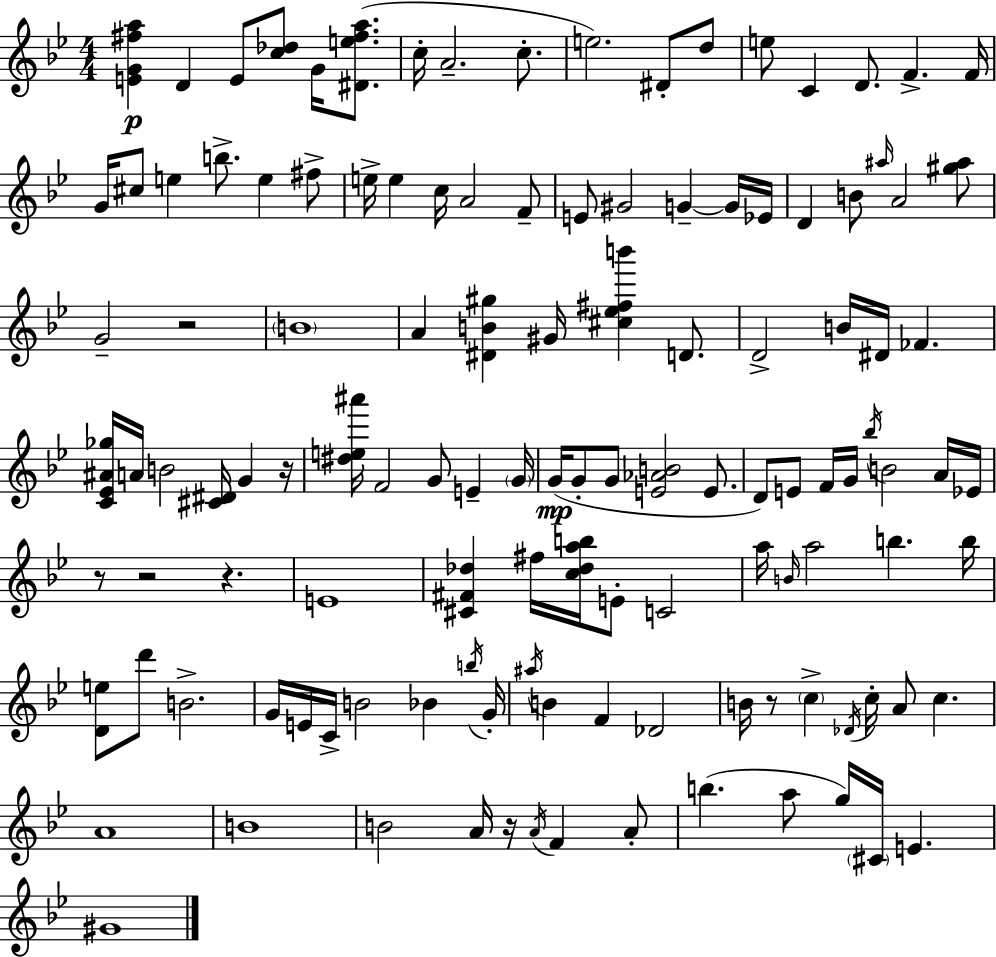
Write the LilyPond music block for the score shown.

{
  \clef treble
  \numericTimeSignature
  \time 4/4
  \key bes \major
  <e' g' fis'' a''>4\p d'4 e'8 <c'' des''>8 g'16 <dis' e'' fis'' a''>8.( | c''16-. a'2.-- c''8.-. | e''2.) dis'8-. d''8 | e''8 c'4 d'8. f'4.-> f'16 | \break g'16 cis''8 e''4 b''8.-> e''4 fis''8-> | e''16-> e''4 c''16 a'2 f'8-- | e'8 gis'2 g'4--~ g'16 ees'16 | d'4 b'8 \grace { ais''16 } a'2 <gis'' ais''>8 | \break g'2-- r2 | \parenthesize b'1 | a'4 <dis' b' gis''>4 gis'16 <cis'' ees'' fis'' b'''>4 d'8. | d'2-> b'16 dis'16 fes'4. | \break <c' ees' ais' ges''>16 a'16 b'2 <cis' dis'>16 g'4 r16 | <dis'' e'' ais'''>16 f'2 g'8 e'4-- \parenthesize g'16 | g'16(\mp g'8-. g'8 <e' aes' b'>2 e'8. | d'8) e'8 f'16 g'16 \acciaccatura { bes''16 } b'2 a'16 ees'16 | \break r8 r2 r4. | e'1 | <cis' fis' des''>4 fis''16 <c'' des'' a'' b''>16 e'8-. c'2 | a''16 \grace { b'16 } a''2 b''4. b''16 | \break <d' e''>8 d'''8 b'2.-> | g'16 e'16 c'16-> b'2 bes'4 \acciaccatura { b''16 } g'16-. | \acciaccatura { ais''16 } b'4 f'4 des'2 | b'16 r8 \parenthesize c''4-> \acciaccatura { des'16 } c''16-. a'8 c''4. | \break a'1 | b'1 | b'2 a'16 r16 \acciaccatura { a'16 } f'4 a'8-. | b''4.( a''8 g''16) \parenthesize cis'16 e'4. | \break gis'1 | \bar "|."
}